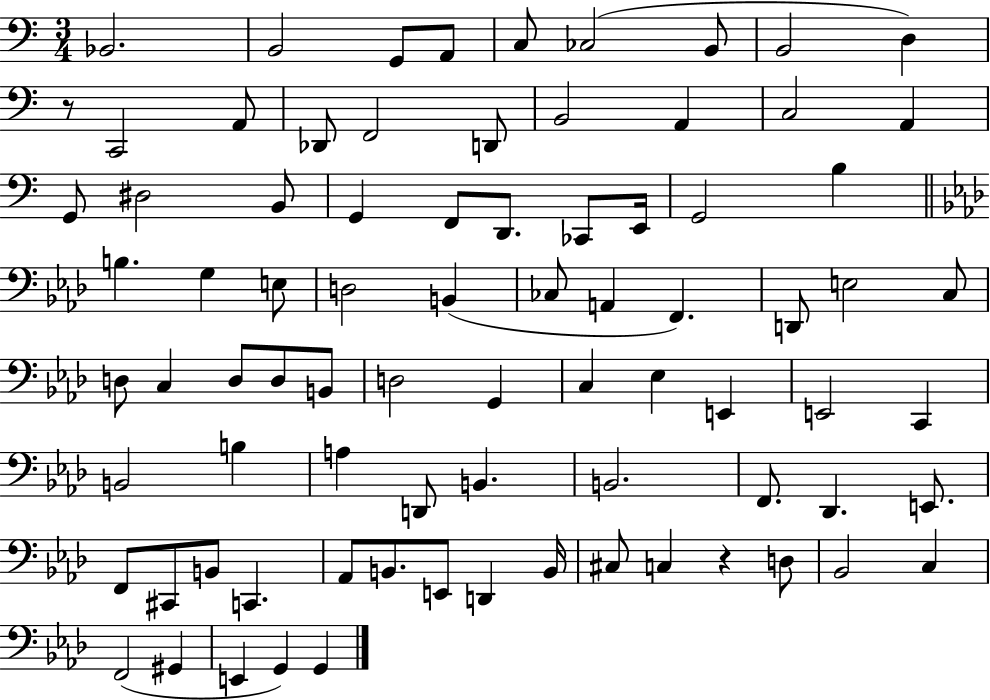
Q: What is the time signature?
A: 3/4